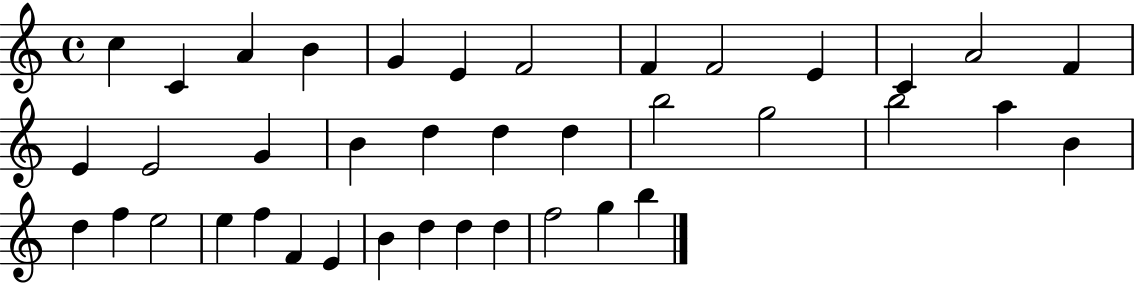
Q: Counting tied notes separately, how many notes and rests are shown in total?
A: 39